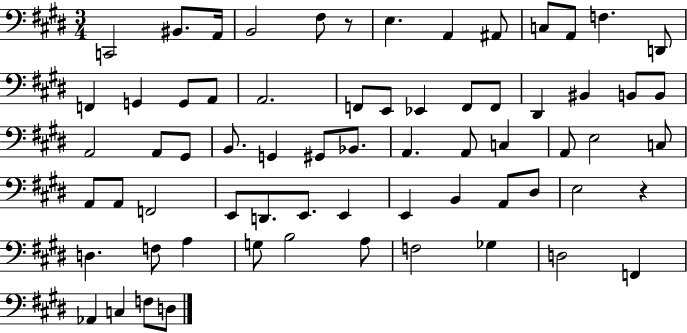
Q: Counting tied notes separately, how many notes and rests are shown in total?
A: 67